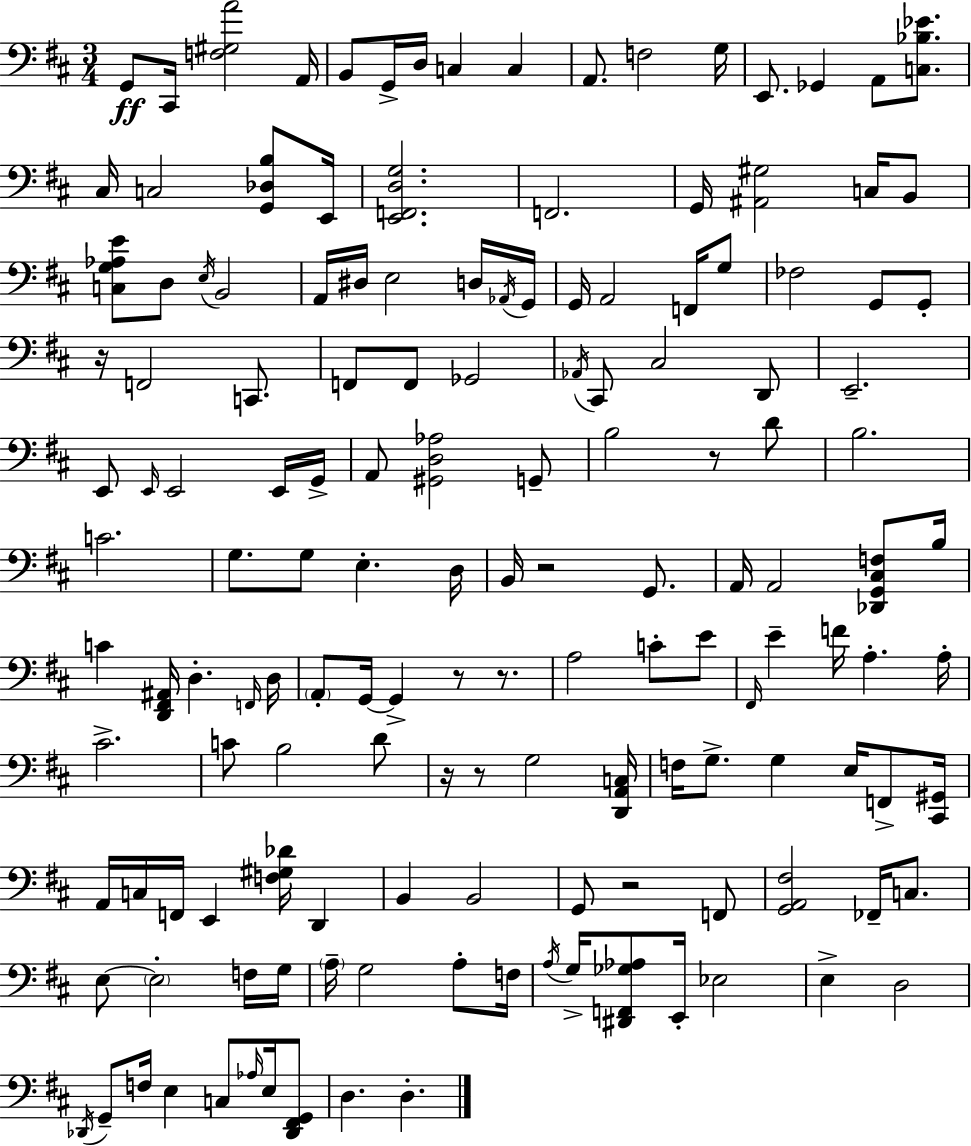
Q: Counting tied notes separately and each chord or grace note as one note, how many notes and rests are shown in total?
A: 149